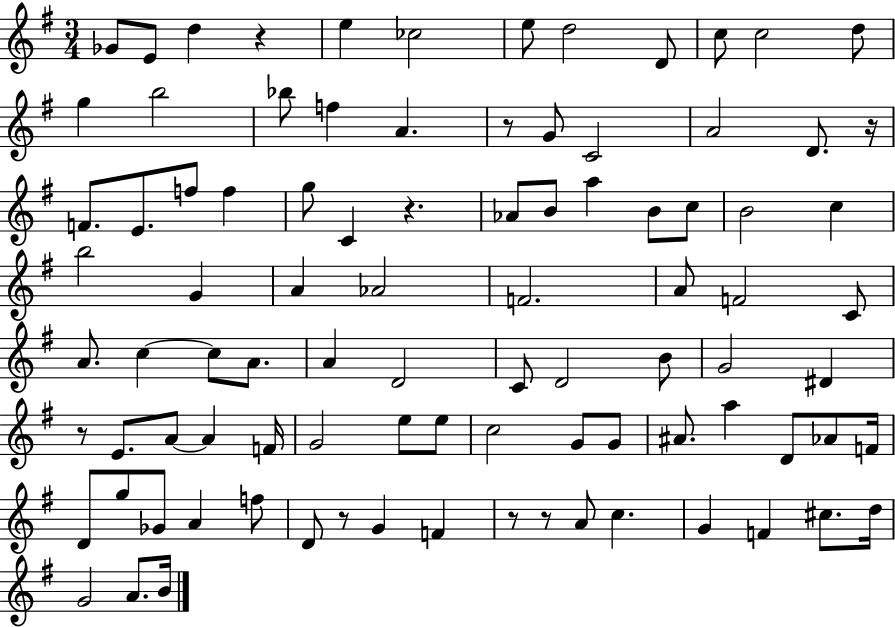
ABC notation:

X:1
T:
M:3/4
L:1/8
K:G
_G E d2 z2 | e2 _c4 | e d4 D | c c4 d |
g2 b4 | _b =f2 A3 | z G C4 | A4 D3/2 z/2 |
=F3/2 E3/2 =f =f2 | g C2 z3 | _A B =a2 B c | B4 c2 |
b4 G2 | A2 _A4 | =F6 | A =F4 C |
A3/2 c2- c A3/2 | A2 D4 | C D4 B | G4 ^D2 |
z E3/2 A- A2 =F/2 | G4 e e | c4 G G | ^A3/2 =a2 D _A =F/2 |
D g _G A2 =f | D z G2 =F2 | z z A c3 | G2 =F2 ^c3/2 d/2 |
G4 A3/2 B/2 |]